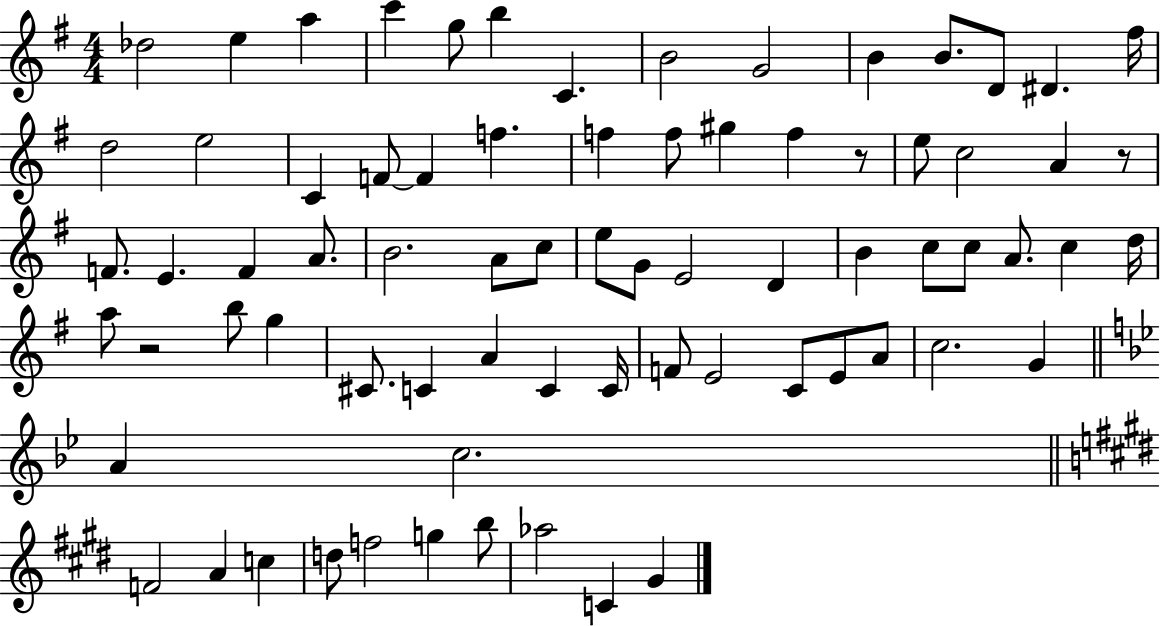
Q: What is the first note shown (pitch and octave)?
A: Db5